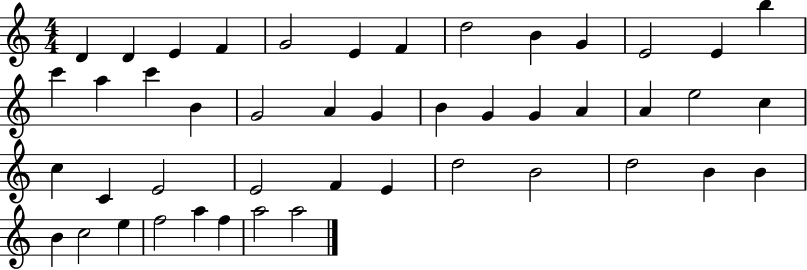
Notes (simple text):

D4/q D4/q E4/q F4/q G4/h E4/q F4/q D5/h B4/q G4/q E4/h E4/q B5/q C6/q A5/q C6/q B4/q G4/h A4/q G4/q B4/q G4/q G4/q A4/q A4/q E5/h C5/q C5/q C4/q E4/h E4/h F4/q E4/q D5/h B4/h D5/h B4/q B4/q B4/q C5/h E5/q F5/h A5/q F5/q A5/h A5/h